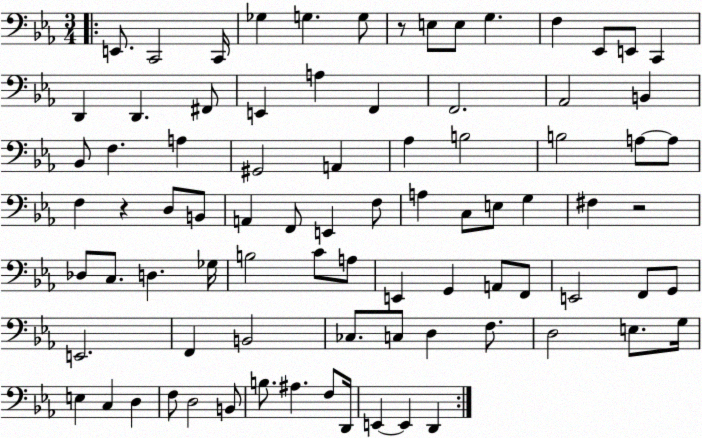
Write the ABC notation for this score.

X:1
T:
M:3/4
L:1/8
K:Eb clef=bass
|: =E,,3/2 C,,4 C,,/2 | _G,2 =G,3 =G, | z =E, =E, G,3 | F,2 E,, =E,, C,,2 |
D,,2 D,,3 ^F,, | =E,,2 =A,2 F,,2 | F,,6 | A,,4 =B,,2 |
B,, F,3 =A,2 | ^G,,4 =A,,2 | A,2 =B,4 | =B,4 =A,- =A, |
F,2 z2 D, =B,, | =A,,2 F,, =E,,2 F, | =A,2 C, =E, G,2 | ^F,2 z4 |
_D, C,3/2 =D,3 _G,/2 | =B,4 C =A, | =E,,2 G,,2 =A,, F,, | =E,,4 F,, G,, |
=E,,6 | F,,2 =B,,4 | _C,3/2 =C, D,2 F,3/2 | D,4 =E,3/2 G,/2 |
=E,2 C,2 D,2 | F, D,4 =B,, | =B,3/2 ^A,3 F, D,,/2 | =E,,2- =E,,2 D,,2 :|